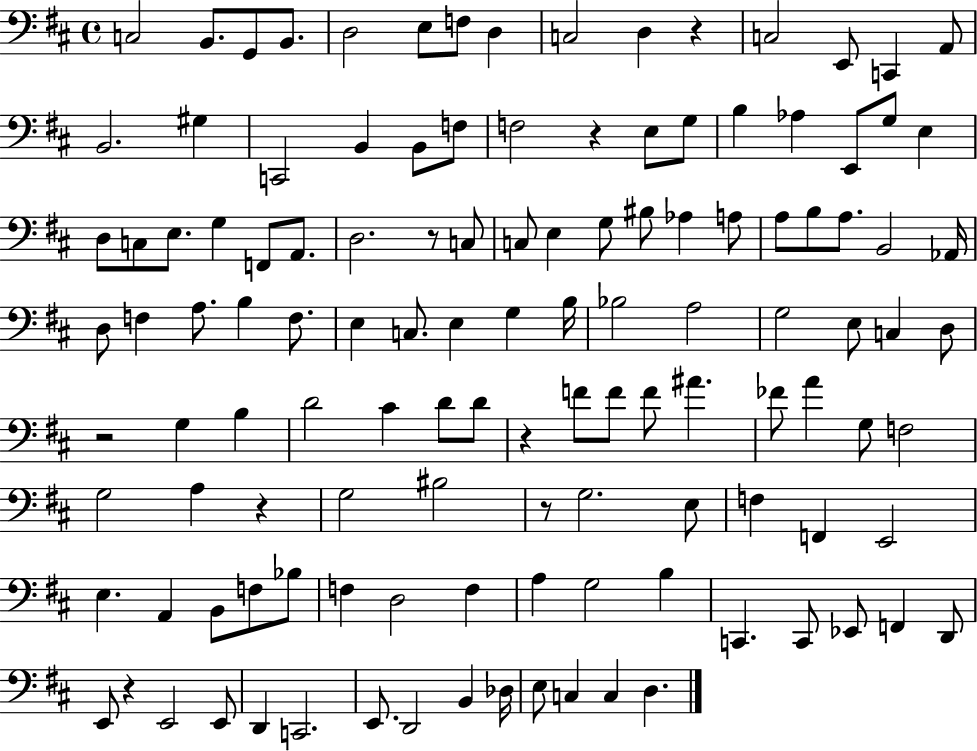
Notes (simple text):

C3/h B2/e. G2/e B2/e. D3/h E3/e F3/e D3/q C3/h D3/q R/q C3/h E2/e C2/q A2/e B2/h. G#3/q C2/h B2/q B2/e F3/e F3/h R/q E3/e G3/e B3/q Ab3/q E2/e G3/e E3/q D3/e C3/e E3/e. G3/q F2/e A2/e. D3/h. R/e C3/e C3/e E3/q G3/e B#3/e Ab3/q A3/e A3/e B3/e A3/e. B2/h Ab2/s D3/e F3/q A3/e. B3/q F3/e. E3/q C3/e. E3/q G3/q B3/s Bb3/h A3/h G3/h E3/e C3/q D3/e R/h G3/q B3/q D4/h C#4/q D4/e D4/e R/q F4/e F4/e F4/e A#4/q. Fb4/e A4/q G3/e F3/h G3/h A3/q R/q G3/h B#3/h R/e G3/h. E3/e F3/q F2/q E2/h E3/q. A2/q B2/e F3/e Bb3/e F3/q D3/h F3/q A3/q G3/h B3/q C2/q. C2/e Eb2/e F2/q D2/e E2/e R/q E2/h E2/e D2/q C2/h. E2/e. D2/h B2/q Db3/s E3/e C3/q C3/q D3/q.